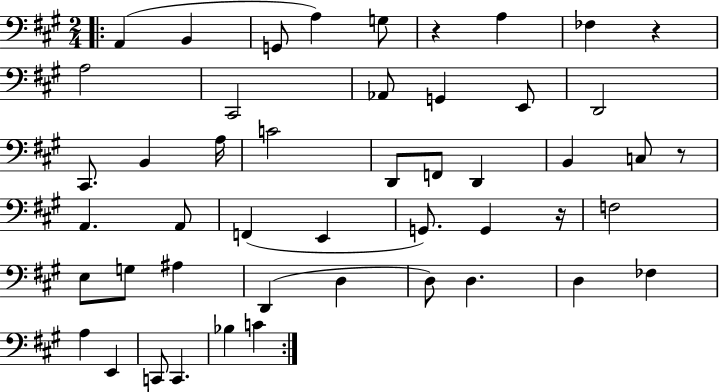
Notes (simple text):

A2/q B2/q G2/e A3/q G3/e R/q A3/q Fb3/q R/q A3/h C#2/h Ab2/e G2/q E2/e D2/h C#2/e. B2/q A3/s C4/h D2/e F2/e D2/q B2/q C3/e R/e A2/q. A2/e F2/q E2/q G2/e. G2/q R/s F3/h E3/e G3/e A#3/q D2/q D3/q D3/e D3/q. D3/q Fb3/q A3/q E2/q C2/e C2/q. Bb3/q C4/q